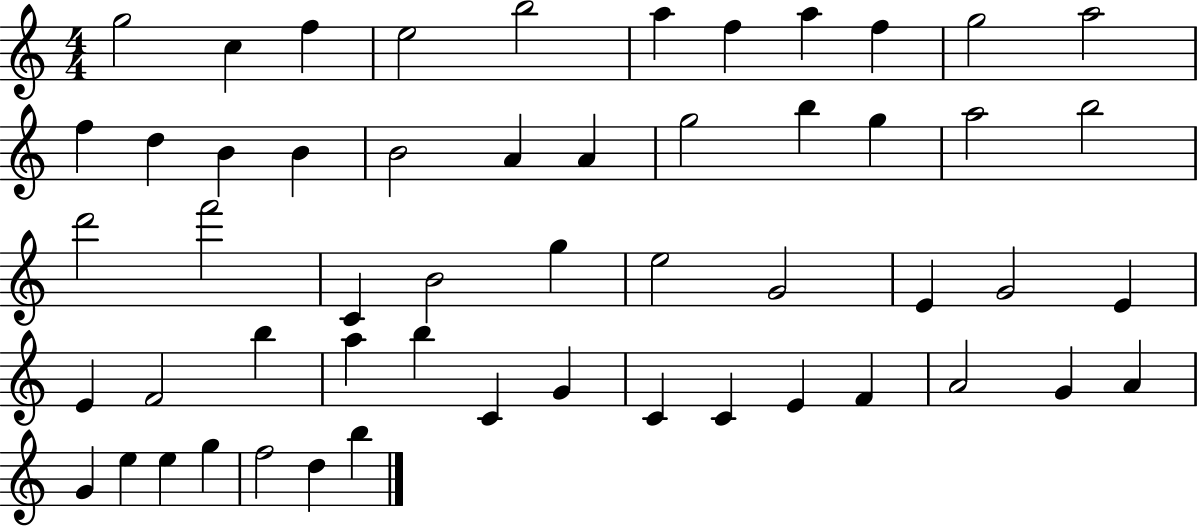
{
  \clef treble
  \numericTimeSignature
  \time 4/4
  \key c \major
  g''2 c''4 f''4 | e''2 b''2 | a''4 f''4 a''4 f''4 | g''2 a''2 | \break f''4 d''4 b'4 b'4 | b'2 a'4 a'4 | g''2 b''4 g''4 | a''2 b''2 | \break d'''2 f'''2 | c'4 b'2 g''4 | e''2 g'2 | e'4 g'2 e'4 | \break e'4 f'2 b''4 | a''4 b''4 c'4 g'4 | c'4 c'4 e'4 f'4 | a'2 g'4 a'4 | \break g'4 e''4 e''4 g''4 | f''2 d''4 b''4 | \bar "|."
}